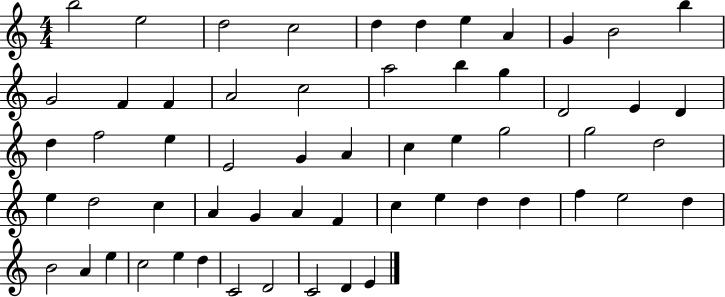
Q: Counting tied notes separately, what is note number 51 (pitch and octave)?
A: C5